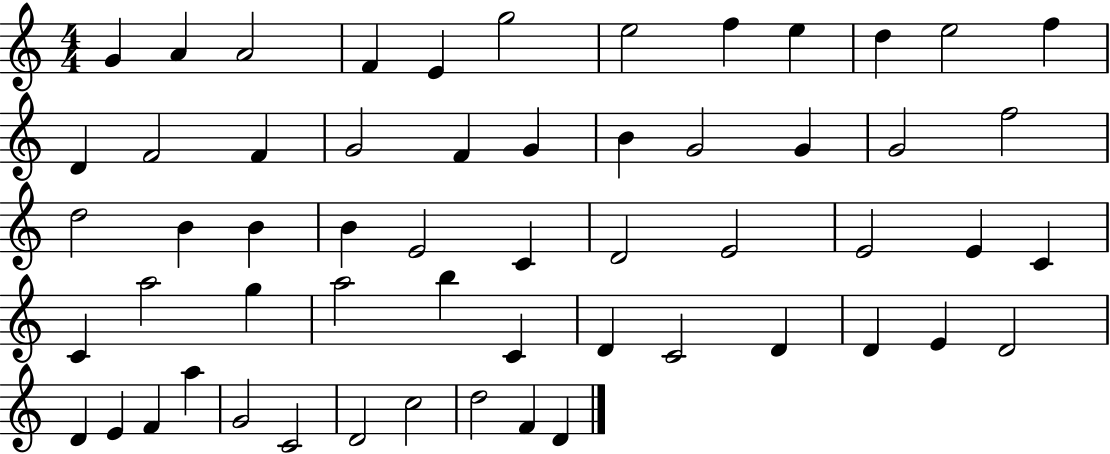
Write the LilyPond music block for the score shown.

{
  \clef treble
  \numericTimeSignature
  \time 4/4
  \key c \major
  g'4 a'4 a'2 | f'4 e'4 g''2 | e''2 f''4 e''4 | d''4 e''2 f''4 | \break d'4 f'2 f'4 | g'2 f'4 g'4 | b'4 g'2 g'4 | g'2 f''2 | \break d''2 b'4 b'4 | b'4 e'2 c'4 | d'2 e'2 | e'2 e'4 c'4 | \break c'4 a''2 g''4 | a''2 b''4 c'4 | d'4 c'2 d'4 | d'4 e'4 d'2 | \break d'4 e'4 f'4 a''4 | g'2 c'2 | d'2 c''2 | d''2 f'4 d'4 | \break \bar "|."
}